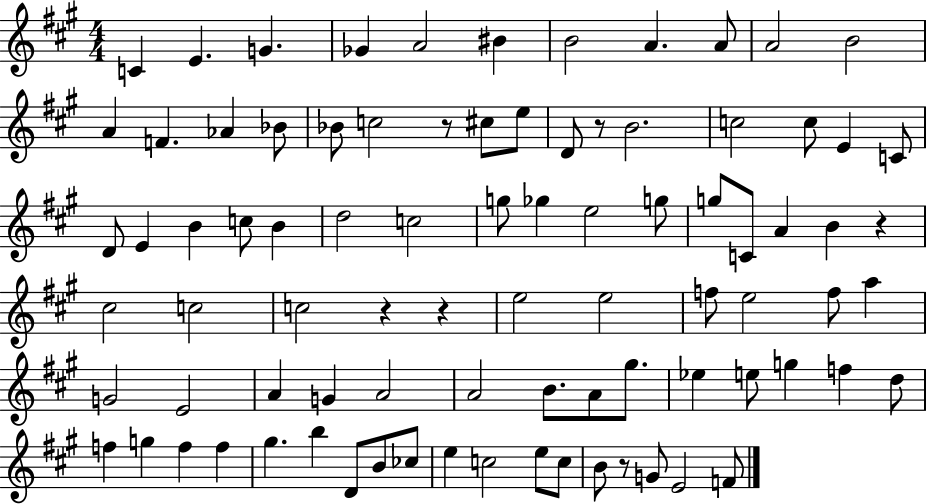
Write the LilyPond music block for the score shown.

{
  \clef treble
  \numericTimeSignature
  \time 4/4
  \key a \major
  c'4 e'4. g'4. | ges'4 a'2 bis'4 | b'2 a'4. a'8 | a'2 b'2 | \break a'4 f'4. aes'4 bes'8 | bes'8 c''2 r8 cis''8 e''8 | d'8 r8 b'2. | c''2 c''8 e'4 c'8 | \break d'8 e'4 b'4 c''8 b'4 | d''2 c''2 | g''8 ges''4 e''2 g''8 | g''8 c'8 a'4 b'4 r4 | \break cis''2 c''2 | c''2 r4 r4 | e''2 e''2 | f''8 e''2 f''8 a''4 | \break g'2 e'2 | a'4 g'4 a'2 | a'2 b'8. a'8 gis''8. | ees''4 e''8 g''4 f''4 d''8 | \break f''4 g''4 f''4 f''4 | gis''4. b''4 d'8 b'8 ces''8 | e''4 c''2 e''8 c''8 | b'8 r8 g'8 e'2 f'8 | \break \bar "|."
}